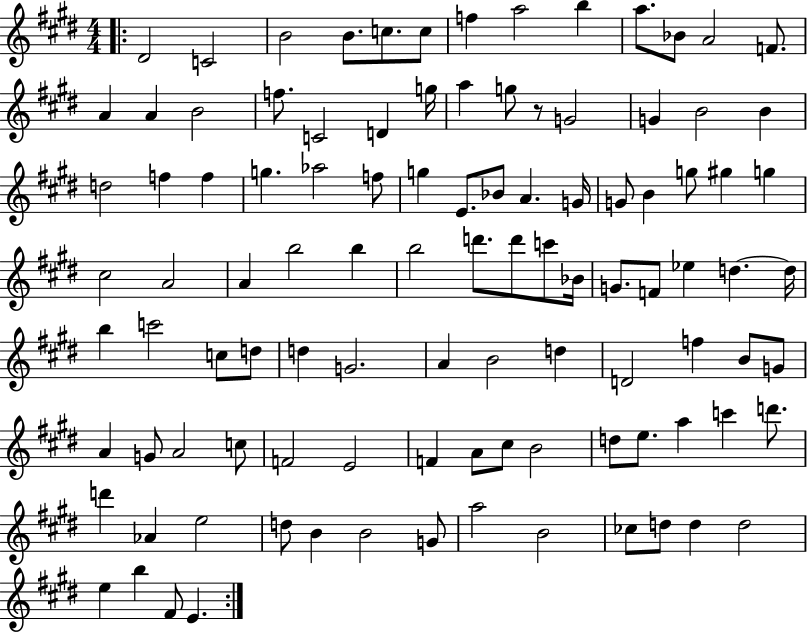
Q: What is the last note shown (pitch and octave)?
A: E4